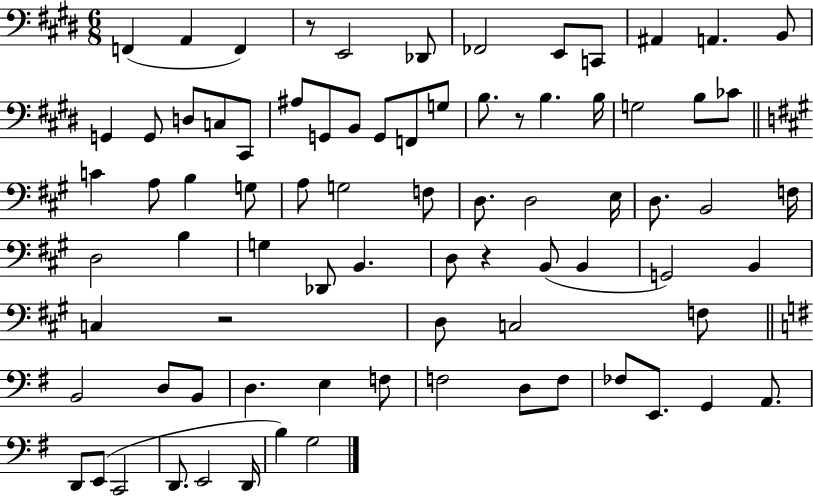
F2/q A2/q F2/q R/e E2/h Db2/e Fb2/h E2/e C2/e A#2/q A2/q. B2/e G2/q G2/e D3/e C3/e C#2/e A#3/e G2/e B2/e G2/e F2/e G3/e B3/e. R/e B3/q. B3/s G3/h B3/e Cb4/e C4/q A3/e B3/q G3/e A3/e G3/h F3/e D3/e. D3/h E3/s D3/e. B2/h F3/s D3/h B3/q G3/q Db2/e B2/q. D3/e R/q B2/e B2/q G2/h B2/q C3/q R/h D3/e C3/h F3/e B2/h D3/e B2/e D3/q. E3/q F3/e F3/h D3/e F3/e Fb3/e E2/e. G2/q A2/e. D2/e E2/e C2/h D2/e. E2/h D2/s B3/q G3/h